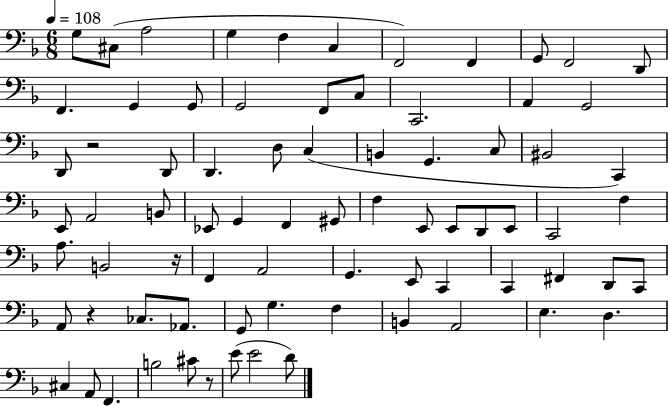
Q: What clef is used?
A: bass